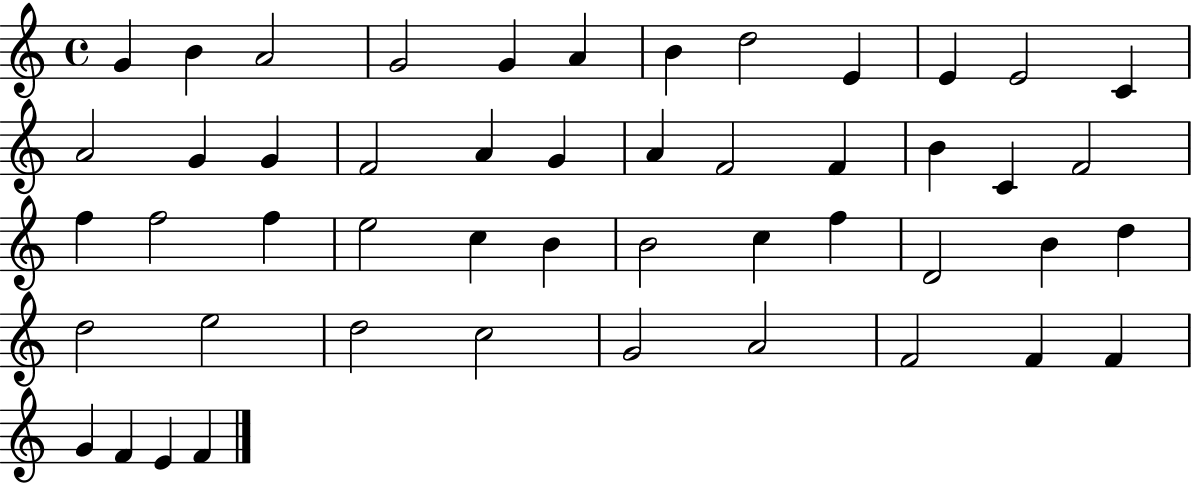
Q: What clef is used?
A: treble